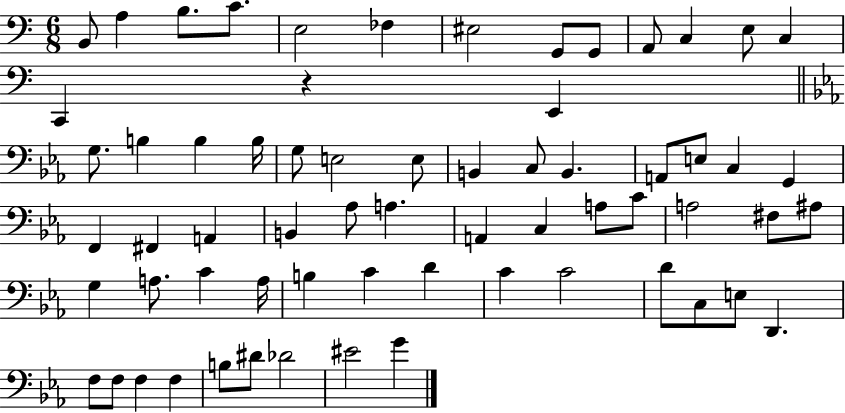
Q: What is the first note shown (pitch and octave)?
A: B2